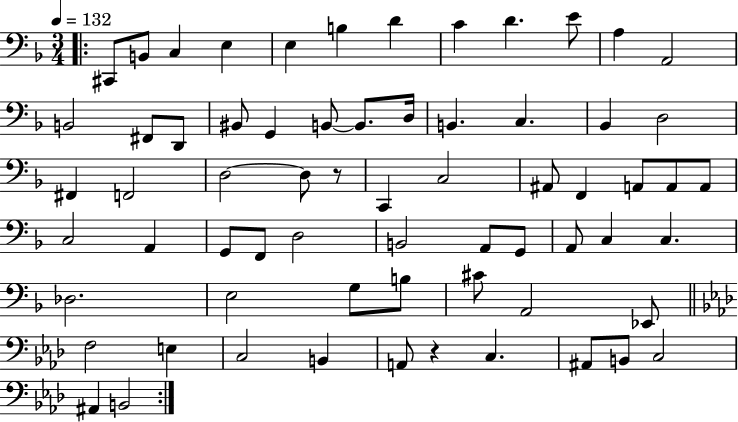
C#2/e B2/e C3/q E3/q E3/q B3/q D4/q C4/q D4/q. E4/e A3/q A2/h B2/h F#2/e D2/e B#2/e G2/q B2/e B2/e. D3/s B2/q. C3/q. Bb2/q D3/h F#2/q F2/h D3/h D3/e R/e C2/q C3/h A#2/e F2/q A2/e A2/e A2/e C3/h A2/q G2/e F2/e D3/h B2/h A2/e G2/e A2/e C3/q C3/q. Db3/h. E3/h G3/e B3/e C#4/e A2/h Eb2/e F3/h E3/q C3/h B2/q A2/e R/q C3/q. A#2/e B2/e C3/h A#2/q B2/h